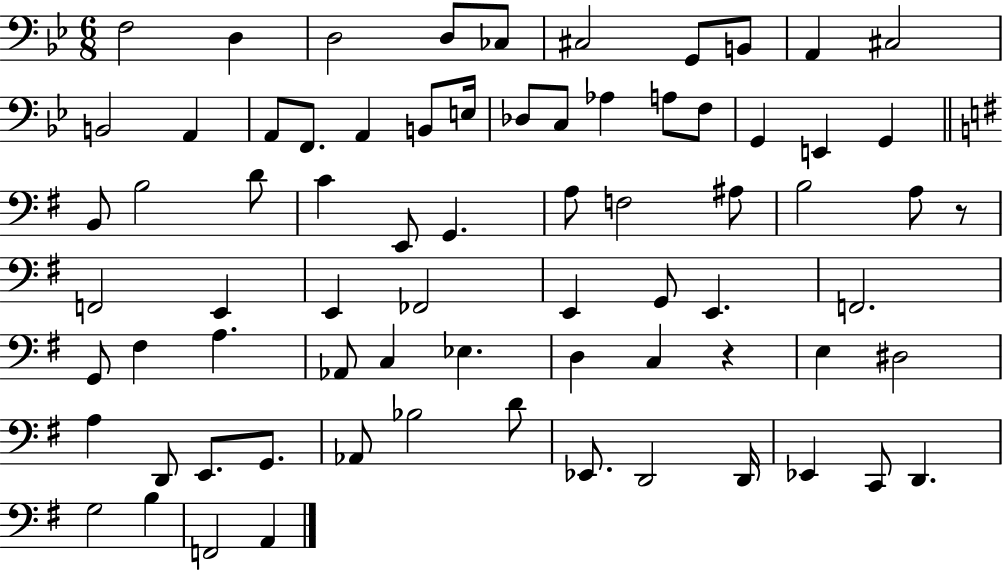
F3/h D3/q D3/h D3/e Cb3/e C#3/h G2/e B2/e A2/q C#3/h B2/h A2/q A2/e F2/e. A2/q B2/e E3/s Db3/e C3/e Ab3/q A3/e F3/e G2/q E2/q G2/q B2/e B3/h D4/e C4/q E2/e G2/q. A3/e F3/h A#3/e B3/h A3/e R/e F2/h E2/q E2/q Fb2/h E2/q G2/e E2/q. F2/h. G2/e F#3/q A3/q. Ab2/e C3/q Eb3/q. D3/q C3/q R/q E3/q D#3/h A3/q D2/e E2/e. G2/e. Ab2/e Bb3/h D4/e Eb2/e. D2/h D2/s Eb2/q C2/e D2/q. G3/h B3/q F2/h A2/q